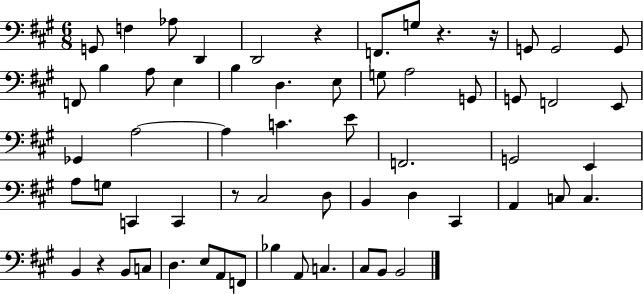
{
  \clef bass
  \numericTimeSignature
  \time 6/8
  \key a \major
  g,8 f4 aes8 d,4 | d,2 r4 | f,8. g8 r4. r16 | g,8 g,2 g,8 | \break f,8 b4 a8 e4 | b4 d4. e8 | g8 a2 g,8 | g,8 f,2 e,8 | \break ges,4 a2~ | a4 c'4. e'8 | f,2. | g,2 e,4 | \break a8 g8 c,4 c,4 | r8 cis2 d8 | b,4 d4 cis,4 | a,4 c8 c4. | \break b,4 r4 b,8 c8 | d4. e8 a,8 f,8 | bes4 a,8 c4. | cis8 b,8 b,2 | \break \bar "|."
}